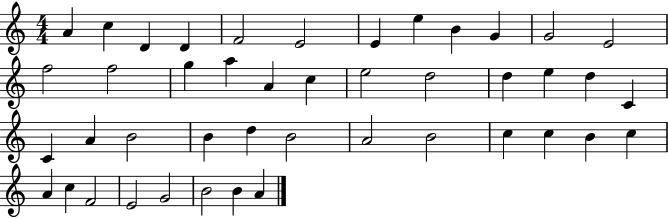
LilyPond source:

{
  \clef treble
  \numericTimeSignature
  \time 4/4
  \key c \major
  a'4 c''4 d'4 d'4 | f'2 e'2 | e'4 e''4 b'4 g'4 | g'2 e'2 | \break f''2 f''2 | g''4 a''4 a'4 c''4 | e''2 d''2 | d''4 e''4 d''4 c'4 | \break c'4 a'4 b'2 | b'4 d''4 b'2 | a'2 b'2 | c''4 c''4 b'4 c''4 | \break a'4 c''4 f'2 | e'2 g'2 | b'2 b'4 a'4 | \bar "|."
}